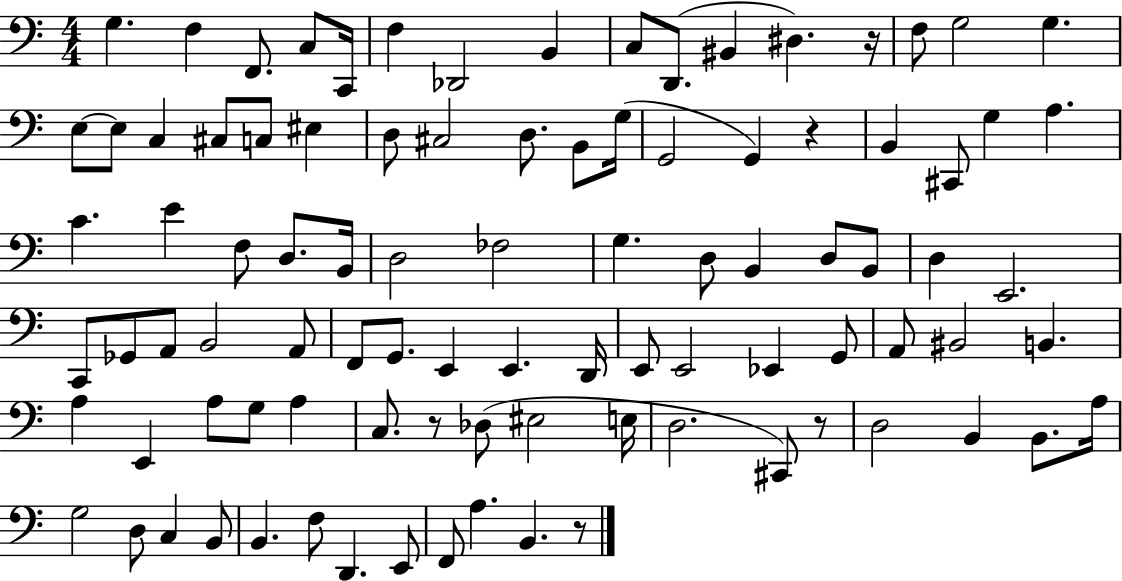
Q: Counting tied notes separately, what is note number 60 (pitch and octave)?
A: G2